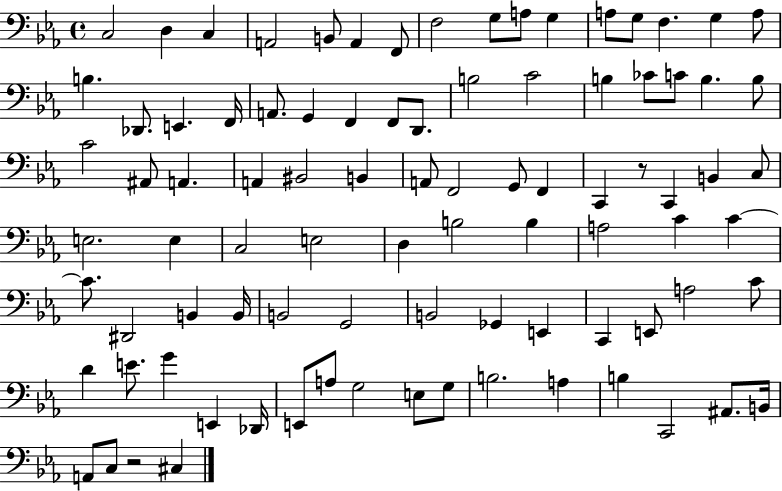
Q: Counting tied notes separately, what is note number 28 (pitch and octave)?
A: B3